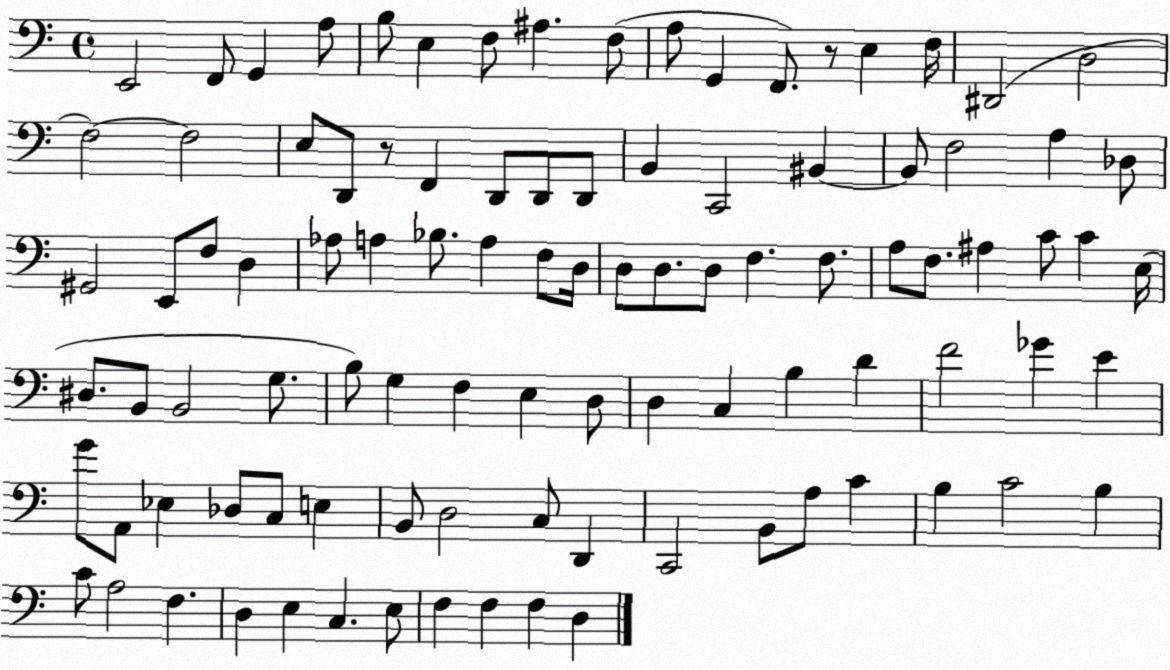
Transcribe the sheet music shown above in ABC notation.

X:1
T:
M:C
L:1/8
K:C clef=bass
E,,4 F,, G,,2 A, | B, E,2 F, ^A,3 (F, | A, G,,2 F,,3/2) z E,2 F,/2 | (^D,,4 =D,4 |
F,4-) F,4 | E, D,, z F,,2 D,, D,, D,, | B,,2 C,,4 ^B,,2- | ^B,, F,4 A,2 _D, |
^G,,4 E,, F, D,2 | _A, =A,2 _B,3/2 =A,2 F, D,/2 | D, D,3/2 D, F,3 F,3/2 | A, F,3/2 ^A,2 C C2 (E,/2 |
^D,3/2 B,, B,,4 G,3/2 | B,) G,2 F,2 E,2 D, | D,2 C,2 B,2 D2 | F4 _G2 E2 |
G A,, _E,2 _D, C, =E,2 | B,, D,4 C, D,,2 | C,,4 B,, A, C2 | B,2 C4 B,2 |
C A,4 F,3 | D,2 E,2 C,3 E, | F,2 F,2 F,2 D,2 |]